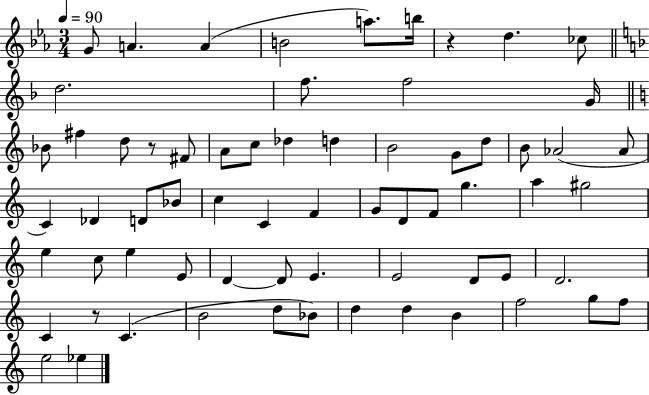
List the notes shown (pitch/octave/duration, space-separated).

G4/e A4/q. A4/q B4/h A5/e. B5/s R/q D5/q. Cb5/e D5/h. F5/e. F5/h G4/s Bb4/e F#5/q D5/e R/e F#4/e A4/e C5/e Db5/q D5/q B4/h G4/e D5/e B4/e Ab4/h Ab4/e C4/q Db4/q D4/e Bb4/e C5/q C4/q F4/q G4/e D4/e F4/e G5/q. A5/q G#5/h E5/q C5/e E5/q E4/e D4/q D4/e E4/q. E4/h D4/e E4/e D4/h. C4/q R/e C4/q. B4/h D5/e Bb4/e D5/q D5/q B4/q F5/h G5/e F5/e E5/h Eb5/q